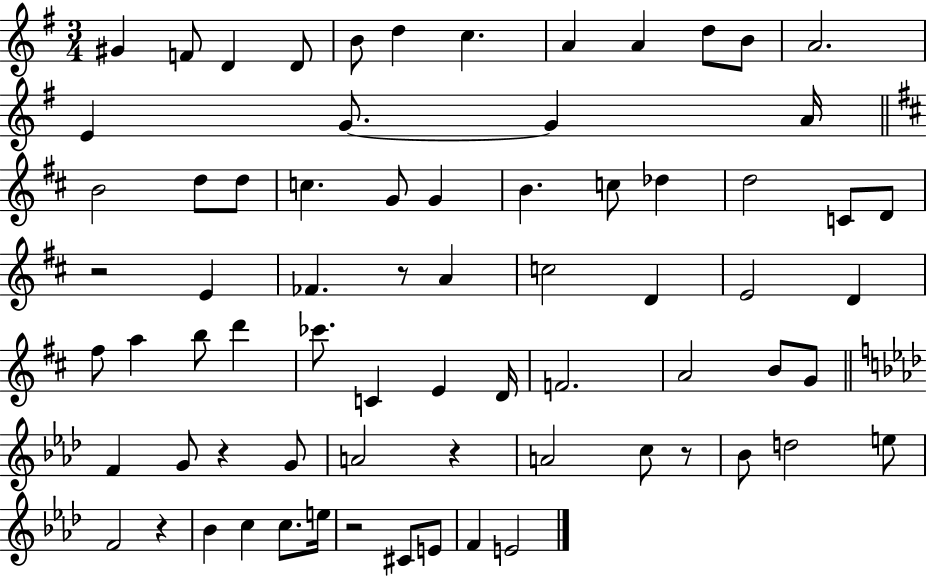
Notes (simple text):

G#4/q F4/e D4/q D4/e B4/e D5/q C5/q. A4/q A4/q D5/e B4/e A4/h. E4/q G4/e. G4/q A4/s B4/h D5/e D5/e C5/q. G4/e G4/q B4/q. C5/e Db5/q D5/h C4/e D4/e R/h E4/q Fb4/q. R/e A4/q C5/h D4/q E4/h D4/q F#5/e A5/q B5/e D6/q Cb6/e. C4/q E4/q D4/s F4/h. A4/h B4/e G4/e F4/q G4/e R/q G4/e A4/h R/q A4/h C5/e R/e Bb4/e D5/h E5/e F4/h R/q Bb4/q C5/q C5/e. E5/s R/h C#4/e E4/e F4/q E4/h